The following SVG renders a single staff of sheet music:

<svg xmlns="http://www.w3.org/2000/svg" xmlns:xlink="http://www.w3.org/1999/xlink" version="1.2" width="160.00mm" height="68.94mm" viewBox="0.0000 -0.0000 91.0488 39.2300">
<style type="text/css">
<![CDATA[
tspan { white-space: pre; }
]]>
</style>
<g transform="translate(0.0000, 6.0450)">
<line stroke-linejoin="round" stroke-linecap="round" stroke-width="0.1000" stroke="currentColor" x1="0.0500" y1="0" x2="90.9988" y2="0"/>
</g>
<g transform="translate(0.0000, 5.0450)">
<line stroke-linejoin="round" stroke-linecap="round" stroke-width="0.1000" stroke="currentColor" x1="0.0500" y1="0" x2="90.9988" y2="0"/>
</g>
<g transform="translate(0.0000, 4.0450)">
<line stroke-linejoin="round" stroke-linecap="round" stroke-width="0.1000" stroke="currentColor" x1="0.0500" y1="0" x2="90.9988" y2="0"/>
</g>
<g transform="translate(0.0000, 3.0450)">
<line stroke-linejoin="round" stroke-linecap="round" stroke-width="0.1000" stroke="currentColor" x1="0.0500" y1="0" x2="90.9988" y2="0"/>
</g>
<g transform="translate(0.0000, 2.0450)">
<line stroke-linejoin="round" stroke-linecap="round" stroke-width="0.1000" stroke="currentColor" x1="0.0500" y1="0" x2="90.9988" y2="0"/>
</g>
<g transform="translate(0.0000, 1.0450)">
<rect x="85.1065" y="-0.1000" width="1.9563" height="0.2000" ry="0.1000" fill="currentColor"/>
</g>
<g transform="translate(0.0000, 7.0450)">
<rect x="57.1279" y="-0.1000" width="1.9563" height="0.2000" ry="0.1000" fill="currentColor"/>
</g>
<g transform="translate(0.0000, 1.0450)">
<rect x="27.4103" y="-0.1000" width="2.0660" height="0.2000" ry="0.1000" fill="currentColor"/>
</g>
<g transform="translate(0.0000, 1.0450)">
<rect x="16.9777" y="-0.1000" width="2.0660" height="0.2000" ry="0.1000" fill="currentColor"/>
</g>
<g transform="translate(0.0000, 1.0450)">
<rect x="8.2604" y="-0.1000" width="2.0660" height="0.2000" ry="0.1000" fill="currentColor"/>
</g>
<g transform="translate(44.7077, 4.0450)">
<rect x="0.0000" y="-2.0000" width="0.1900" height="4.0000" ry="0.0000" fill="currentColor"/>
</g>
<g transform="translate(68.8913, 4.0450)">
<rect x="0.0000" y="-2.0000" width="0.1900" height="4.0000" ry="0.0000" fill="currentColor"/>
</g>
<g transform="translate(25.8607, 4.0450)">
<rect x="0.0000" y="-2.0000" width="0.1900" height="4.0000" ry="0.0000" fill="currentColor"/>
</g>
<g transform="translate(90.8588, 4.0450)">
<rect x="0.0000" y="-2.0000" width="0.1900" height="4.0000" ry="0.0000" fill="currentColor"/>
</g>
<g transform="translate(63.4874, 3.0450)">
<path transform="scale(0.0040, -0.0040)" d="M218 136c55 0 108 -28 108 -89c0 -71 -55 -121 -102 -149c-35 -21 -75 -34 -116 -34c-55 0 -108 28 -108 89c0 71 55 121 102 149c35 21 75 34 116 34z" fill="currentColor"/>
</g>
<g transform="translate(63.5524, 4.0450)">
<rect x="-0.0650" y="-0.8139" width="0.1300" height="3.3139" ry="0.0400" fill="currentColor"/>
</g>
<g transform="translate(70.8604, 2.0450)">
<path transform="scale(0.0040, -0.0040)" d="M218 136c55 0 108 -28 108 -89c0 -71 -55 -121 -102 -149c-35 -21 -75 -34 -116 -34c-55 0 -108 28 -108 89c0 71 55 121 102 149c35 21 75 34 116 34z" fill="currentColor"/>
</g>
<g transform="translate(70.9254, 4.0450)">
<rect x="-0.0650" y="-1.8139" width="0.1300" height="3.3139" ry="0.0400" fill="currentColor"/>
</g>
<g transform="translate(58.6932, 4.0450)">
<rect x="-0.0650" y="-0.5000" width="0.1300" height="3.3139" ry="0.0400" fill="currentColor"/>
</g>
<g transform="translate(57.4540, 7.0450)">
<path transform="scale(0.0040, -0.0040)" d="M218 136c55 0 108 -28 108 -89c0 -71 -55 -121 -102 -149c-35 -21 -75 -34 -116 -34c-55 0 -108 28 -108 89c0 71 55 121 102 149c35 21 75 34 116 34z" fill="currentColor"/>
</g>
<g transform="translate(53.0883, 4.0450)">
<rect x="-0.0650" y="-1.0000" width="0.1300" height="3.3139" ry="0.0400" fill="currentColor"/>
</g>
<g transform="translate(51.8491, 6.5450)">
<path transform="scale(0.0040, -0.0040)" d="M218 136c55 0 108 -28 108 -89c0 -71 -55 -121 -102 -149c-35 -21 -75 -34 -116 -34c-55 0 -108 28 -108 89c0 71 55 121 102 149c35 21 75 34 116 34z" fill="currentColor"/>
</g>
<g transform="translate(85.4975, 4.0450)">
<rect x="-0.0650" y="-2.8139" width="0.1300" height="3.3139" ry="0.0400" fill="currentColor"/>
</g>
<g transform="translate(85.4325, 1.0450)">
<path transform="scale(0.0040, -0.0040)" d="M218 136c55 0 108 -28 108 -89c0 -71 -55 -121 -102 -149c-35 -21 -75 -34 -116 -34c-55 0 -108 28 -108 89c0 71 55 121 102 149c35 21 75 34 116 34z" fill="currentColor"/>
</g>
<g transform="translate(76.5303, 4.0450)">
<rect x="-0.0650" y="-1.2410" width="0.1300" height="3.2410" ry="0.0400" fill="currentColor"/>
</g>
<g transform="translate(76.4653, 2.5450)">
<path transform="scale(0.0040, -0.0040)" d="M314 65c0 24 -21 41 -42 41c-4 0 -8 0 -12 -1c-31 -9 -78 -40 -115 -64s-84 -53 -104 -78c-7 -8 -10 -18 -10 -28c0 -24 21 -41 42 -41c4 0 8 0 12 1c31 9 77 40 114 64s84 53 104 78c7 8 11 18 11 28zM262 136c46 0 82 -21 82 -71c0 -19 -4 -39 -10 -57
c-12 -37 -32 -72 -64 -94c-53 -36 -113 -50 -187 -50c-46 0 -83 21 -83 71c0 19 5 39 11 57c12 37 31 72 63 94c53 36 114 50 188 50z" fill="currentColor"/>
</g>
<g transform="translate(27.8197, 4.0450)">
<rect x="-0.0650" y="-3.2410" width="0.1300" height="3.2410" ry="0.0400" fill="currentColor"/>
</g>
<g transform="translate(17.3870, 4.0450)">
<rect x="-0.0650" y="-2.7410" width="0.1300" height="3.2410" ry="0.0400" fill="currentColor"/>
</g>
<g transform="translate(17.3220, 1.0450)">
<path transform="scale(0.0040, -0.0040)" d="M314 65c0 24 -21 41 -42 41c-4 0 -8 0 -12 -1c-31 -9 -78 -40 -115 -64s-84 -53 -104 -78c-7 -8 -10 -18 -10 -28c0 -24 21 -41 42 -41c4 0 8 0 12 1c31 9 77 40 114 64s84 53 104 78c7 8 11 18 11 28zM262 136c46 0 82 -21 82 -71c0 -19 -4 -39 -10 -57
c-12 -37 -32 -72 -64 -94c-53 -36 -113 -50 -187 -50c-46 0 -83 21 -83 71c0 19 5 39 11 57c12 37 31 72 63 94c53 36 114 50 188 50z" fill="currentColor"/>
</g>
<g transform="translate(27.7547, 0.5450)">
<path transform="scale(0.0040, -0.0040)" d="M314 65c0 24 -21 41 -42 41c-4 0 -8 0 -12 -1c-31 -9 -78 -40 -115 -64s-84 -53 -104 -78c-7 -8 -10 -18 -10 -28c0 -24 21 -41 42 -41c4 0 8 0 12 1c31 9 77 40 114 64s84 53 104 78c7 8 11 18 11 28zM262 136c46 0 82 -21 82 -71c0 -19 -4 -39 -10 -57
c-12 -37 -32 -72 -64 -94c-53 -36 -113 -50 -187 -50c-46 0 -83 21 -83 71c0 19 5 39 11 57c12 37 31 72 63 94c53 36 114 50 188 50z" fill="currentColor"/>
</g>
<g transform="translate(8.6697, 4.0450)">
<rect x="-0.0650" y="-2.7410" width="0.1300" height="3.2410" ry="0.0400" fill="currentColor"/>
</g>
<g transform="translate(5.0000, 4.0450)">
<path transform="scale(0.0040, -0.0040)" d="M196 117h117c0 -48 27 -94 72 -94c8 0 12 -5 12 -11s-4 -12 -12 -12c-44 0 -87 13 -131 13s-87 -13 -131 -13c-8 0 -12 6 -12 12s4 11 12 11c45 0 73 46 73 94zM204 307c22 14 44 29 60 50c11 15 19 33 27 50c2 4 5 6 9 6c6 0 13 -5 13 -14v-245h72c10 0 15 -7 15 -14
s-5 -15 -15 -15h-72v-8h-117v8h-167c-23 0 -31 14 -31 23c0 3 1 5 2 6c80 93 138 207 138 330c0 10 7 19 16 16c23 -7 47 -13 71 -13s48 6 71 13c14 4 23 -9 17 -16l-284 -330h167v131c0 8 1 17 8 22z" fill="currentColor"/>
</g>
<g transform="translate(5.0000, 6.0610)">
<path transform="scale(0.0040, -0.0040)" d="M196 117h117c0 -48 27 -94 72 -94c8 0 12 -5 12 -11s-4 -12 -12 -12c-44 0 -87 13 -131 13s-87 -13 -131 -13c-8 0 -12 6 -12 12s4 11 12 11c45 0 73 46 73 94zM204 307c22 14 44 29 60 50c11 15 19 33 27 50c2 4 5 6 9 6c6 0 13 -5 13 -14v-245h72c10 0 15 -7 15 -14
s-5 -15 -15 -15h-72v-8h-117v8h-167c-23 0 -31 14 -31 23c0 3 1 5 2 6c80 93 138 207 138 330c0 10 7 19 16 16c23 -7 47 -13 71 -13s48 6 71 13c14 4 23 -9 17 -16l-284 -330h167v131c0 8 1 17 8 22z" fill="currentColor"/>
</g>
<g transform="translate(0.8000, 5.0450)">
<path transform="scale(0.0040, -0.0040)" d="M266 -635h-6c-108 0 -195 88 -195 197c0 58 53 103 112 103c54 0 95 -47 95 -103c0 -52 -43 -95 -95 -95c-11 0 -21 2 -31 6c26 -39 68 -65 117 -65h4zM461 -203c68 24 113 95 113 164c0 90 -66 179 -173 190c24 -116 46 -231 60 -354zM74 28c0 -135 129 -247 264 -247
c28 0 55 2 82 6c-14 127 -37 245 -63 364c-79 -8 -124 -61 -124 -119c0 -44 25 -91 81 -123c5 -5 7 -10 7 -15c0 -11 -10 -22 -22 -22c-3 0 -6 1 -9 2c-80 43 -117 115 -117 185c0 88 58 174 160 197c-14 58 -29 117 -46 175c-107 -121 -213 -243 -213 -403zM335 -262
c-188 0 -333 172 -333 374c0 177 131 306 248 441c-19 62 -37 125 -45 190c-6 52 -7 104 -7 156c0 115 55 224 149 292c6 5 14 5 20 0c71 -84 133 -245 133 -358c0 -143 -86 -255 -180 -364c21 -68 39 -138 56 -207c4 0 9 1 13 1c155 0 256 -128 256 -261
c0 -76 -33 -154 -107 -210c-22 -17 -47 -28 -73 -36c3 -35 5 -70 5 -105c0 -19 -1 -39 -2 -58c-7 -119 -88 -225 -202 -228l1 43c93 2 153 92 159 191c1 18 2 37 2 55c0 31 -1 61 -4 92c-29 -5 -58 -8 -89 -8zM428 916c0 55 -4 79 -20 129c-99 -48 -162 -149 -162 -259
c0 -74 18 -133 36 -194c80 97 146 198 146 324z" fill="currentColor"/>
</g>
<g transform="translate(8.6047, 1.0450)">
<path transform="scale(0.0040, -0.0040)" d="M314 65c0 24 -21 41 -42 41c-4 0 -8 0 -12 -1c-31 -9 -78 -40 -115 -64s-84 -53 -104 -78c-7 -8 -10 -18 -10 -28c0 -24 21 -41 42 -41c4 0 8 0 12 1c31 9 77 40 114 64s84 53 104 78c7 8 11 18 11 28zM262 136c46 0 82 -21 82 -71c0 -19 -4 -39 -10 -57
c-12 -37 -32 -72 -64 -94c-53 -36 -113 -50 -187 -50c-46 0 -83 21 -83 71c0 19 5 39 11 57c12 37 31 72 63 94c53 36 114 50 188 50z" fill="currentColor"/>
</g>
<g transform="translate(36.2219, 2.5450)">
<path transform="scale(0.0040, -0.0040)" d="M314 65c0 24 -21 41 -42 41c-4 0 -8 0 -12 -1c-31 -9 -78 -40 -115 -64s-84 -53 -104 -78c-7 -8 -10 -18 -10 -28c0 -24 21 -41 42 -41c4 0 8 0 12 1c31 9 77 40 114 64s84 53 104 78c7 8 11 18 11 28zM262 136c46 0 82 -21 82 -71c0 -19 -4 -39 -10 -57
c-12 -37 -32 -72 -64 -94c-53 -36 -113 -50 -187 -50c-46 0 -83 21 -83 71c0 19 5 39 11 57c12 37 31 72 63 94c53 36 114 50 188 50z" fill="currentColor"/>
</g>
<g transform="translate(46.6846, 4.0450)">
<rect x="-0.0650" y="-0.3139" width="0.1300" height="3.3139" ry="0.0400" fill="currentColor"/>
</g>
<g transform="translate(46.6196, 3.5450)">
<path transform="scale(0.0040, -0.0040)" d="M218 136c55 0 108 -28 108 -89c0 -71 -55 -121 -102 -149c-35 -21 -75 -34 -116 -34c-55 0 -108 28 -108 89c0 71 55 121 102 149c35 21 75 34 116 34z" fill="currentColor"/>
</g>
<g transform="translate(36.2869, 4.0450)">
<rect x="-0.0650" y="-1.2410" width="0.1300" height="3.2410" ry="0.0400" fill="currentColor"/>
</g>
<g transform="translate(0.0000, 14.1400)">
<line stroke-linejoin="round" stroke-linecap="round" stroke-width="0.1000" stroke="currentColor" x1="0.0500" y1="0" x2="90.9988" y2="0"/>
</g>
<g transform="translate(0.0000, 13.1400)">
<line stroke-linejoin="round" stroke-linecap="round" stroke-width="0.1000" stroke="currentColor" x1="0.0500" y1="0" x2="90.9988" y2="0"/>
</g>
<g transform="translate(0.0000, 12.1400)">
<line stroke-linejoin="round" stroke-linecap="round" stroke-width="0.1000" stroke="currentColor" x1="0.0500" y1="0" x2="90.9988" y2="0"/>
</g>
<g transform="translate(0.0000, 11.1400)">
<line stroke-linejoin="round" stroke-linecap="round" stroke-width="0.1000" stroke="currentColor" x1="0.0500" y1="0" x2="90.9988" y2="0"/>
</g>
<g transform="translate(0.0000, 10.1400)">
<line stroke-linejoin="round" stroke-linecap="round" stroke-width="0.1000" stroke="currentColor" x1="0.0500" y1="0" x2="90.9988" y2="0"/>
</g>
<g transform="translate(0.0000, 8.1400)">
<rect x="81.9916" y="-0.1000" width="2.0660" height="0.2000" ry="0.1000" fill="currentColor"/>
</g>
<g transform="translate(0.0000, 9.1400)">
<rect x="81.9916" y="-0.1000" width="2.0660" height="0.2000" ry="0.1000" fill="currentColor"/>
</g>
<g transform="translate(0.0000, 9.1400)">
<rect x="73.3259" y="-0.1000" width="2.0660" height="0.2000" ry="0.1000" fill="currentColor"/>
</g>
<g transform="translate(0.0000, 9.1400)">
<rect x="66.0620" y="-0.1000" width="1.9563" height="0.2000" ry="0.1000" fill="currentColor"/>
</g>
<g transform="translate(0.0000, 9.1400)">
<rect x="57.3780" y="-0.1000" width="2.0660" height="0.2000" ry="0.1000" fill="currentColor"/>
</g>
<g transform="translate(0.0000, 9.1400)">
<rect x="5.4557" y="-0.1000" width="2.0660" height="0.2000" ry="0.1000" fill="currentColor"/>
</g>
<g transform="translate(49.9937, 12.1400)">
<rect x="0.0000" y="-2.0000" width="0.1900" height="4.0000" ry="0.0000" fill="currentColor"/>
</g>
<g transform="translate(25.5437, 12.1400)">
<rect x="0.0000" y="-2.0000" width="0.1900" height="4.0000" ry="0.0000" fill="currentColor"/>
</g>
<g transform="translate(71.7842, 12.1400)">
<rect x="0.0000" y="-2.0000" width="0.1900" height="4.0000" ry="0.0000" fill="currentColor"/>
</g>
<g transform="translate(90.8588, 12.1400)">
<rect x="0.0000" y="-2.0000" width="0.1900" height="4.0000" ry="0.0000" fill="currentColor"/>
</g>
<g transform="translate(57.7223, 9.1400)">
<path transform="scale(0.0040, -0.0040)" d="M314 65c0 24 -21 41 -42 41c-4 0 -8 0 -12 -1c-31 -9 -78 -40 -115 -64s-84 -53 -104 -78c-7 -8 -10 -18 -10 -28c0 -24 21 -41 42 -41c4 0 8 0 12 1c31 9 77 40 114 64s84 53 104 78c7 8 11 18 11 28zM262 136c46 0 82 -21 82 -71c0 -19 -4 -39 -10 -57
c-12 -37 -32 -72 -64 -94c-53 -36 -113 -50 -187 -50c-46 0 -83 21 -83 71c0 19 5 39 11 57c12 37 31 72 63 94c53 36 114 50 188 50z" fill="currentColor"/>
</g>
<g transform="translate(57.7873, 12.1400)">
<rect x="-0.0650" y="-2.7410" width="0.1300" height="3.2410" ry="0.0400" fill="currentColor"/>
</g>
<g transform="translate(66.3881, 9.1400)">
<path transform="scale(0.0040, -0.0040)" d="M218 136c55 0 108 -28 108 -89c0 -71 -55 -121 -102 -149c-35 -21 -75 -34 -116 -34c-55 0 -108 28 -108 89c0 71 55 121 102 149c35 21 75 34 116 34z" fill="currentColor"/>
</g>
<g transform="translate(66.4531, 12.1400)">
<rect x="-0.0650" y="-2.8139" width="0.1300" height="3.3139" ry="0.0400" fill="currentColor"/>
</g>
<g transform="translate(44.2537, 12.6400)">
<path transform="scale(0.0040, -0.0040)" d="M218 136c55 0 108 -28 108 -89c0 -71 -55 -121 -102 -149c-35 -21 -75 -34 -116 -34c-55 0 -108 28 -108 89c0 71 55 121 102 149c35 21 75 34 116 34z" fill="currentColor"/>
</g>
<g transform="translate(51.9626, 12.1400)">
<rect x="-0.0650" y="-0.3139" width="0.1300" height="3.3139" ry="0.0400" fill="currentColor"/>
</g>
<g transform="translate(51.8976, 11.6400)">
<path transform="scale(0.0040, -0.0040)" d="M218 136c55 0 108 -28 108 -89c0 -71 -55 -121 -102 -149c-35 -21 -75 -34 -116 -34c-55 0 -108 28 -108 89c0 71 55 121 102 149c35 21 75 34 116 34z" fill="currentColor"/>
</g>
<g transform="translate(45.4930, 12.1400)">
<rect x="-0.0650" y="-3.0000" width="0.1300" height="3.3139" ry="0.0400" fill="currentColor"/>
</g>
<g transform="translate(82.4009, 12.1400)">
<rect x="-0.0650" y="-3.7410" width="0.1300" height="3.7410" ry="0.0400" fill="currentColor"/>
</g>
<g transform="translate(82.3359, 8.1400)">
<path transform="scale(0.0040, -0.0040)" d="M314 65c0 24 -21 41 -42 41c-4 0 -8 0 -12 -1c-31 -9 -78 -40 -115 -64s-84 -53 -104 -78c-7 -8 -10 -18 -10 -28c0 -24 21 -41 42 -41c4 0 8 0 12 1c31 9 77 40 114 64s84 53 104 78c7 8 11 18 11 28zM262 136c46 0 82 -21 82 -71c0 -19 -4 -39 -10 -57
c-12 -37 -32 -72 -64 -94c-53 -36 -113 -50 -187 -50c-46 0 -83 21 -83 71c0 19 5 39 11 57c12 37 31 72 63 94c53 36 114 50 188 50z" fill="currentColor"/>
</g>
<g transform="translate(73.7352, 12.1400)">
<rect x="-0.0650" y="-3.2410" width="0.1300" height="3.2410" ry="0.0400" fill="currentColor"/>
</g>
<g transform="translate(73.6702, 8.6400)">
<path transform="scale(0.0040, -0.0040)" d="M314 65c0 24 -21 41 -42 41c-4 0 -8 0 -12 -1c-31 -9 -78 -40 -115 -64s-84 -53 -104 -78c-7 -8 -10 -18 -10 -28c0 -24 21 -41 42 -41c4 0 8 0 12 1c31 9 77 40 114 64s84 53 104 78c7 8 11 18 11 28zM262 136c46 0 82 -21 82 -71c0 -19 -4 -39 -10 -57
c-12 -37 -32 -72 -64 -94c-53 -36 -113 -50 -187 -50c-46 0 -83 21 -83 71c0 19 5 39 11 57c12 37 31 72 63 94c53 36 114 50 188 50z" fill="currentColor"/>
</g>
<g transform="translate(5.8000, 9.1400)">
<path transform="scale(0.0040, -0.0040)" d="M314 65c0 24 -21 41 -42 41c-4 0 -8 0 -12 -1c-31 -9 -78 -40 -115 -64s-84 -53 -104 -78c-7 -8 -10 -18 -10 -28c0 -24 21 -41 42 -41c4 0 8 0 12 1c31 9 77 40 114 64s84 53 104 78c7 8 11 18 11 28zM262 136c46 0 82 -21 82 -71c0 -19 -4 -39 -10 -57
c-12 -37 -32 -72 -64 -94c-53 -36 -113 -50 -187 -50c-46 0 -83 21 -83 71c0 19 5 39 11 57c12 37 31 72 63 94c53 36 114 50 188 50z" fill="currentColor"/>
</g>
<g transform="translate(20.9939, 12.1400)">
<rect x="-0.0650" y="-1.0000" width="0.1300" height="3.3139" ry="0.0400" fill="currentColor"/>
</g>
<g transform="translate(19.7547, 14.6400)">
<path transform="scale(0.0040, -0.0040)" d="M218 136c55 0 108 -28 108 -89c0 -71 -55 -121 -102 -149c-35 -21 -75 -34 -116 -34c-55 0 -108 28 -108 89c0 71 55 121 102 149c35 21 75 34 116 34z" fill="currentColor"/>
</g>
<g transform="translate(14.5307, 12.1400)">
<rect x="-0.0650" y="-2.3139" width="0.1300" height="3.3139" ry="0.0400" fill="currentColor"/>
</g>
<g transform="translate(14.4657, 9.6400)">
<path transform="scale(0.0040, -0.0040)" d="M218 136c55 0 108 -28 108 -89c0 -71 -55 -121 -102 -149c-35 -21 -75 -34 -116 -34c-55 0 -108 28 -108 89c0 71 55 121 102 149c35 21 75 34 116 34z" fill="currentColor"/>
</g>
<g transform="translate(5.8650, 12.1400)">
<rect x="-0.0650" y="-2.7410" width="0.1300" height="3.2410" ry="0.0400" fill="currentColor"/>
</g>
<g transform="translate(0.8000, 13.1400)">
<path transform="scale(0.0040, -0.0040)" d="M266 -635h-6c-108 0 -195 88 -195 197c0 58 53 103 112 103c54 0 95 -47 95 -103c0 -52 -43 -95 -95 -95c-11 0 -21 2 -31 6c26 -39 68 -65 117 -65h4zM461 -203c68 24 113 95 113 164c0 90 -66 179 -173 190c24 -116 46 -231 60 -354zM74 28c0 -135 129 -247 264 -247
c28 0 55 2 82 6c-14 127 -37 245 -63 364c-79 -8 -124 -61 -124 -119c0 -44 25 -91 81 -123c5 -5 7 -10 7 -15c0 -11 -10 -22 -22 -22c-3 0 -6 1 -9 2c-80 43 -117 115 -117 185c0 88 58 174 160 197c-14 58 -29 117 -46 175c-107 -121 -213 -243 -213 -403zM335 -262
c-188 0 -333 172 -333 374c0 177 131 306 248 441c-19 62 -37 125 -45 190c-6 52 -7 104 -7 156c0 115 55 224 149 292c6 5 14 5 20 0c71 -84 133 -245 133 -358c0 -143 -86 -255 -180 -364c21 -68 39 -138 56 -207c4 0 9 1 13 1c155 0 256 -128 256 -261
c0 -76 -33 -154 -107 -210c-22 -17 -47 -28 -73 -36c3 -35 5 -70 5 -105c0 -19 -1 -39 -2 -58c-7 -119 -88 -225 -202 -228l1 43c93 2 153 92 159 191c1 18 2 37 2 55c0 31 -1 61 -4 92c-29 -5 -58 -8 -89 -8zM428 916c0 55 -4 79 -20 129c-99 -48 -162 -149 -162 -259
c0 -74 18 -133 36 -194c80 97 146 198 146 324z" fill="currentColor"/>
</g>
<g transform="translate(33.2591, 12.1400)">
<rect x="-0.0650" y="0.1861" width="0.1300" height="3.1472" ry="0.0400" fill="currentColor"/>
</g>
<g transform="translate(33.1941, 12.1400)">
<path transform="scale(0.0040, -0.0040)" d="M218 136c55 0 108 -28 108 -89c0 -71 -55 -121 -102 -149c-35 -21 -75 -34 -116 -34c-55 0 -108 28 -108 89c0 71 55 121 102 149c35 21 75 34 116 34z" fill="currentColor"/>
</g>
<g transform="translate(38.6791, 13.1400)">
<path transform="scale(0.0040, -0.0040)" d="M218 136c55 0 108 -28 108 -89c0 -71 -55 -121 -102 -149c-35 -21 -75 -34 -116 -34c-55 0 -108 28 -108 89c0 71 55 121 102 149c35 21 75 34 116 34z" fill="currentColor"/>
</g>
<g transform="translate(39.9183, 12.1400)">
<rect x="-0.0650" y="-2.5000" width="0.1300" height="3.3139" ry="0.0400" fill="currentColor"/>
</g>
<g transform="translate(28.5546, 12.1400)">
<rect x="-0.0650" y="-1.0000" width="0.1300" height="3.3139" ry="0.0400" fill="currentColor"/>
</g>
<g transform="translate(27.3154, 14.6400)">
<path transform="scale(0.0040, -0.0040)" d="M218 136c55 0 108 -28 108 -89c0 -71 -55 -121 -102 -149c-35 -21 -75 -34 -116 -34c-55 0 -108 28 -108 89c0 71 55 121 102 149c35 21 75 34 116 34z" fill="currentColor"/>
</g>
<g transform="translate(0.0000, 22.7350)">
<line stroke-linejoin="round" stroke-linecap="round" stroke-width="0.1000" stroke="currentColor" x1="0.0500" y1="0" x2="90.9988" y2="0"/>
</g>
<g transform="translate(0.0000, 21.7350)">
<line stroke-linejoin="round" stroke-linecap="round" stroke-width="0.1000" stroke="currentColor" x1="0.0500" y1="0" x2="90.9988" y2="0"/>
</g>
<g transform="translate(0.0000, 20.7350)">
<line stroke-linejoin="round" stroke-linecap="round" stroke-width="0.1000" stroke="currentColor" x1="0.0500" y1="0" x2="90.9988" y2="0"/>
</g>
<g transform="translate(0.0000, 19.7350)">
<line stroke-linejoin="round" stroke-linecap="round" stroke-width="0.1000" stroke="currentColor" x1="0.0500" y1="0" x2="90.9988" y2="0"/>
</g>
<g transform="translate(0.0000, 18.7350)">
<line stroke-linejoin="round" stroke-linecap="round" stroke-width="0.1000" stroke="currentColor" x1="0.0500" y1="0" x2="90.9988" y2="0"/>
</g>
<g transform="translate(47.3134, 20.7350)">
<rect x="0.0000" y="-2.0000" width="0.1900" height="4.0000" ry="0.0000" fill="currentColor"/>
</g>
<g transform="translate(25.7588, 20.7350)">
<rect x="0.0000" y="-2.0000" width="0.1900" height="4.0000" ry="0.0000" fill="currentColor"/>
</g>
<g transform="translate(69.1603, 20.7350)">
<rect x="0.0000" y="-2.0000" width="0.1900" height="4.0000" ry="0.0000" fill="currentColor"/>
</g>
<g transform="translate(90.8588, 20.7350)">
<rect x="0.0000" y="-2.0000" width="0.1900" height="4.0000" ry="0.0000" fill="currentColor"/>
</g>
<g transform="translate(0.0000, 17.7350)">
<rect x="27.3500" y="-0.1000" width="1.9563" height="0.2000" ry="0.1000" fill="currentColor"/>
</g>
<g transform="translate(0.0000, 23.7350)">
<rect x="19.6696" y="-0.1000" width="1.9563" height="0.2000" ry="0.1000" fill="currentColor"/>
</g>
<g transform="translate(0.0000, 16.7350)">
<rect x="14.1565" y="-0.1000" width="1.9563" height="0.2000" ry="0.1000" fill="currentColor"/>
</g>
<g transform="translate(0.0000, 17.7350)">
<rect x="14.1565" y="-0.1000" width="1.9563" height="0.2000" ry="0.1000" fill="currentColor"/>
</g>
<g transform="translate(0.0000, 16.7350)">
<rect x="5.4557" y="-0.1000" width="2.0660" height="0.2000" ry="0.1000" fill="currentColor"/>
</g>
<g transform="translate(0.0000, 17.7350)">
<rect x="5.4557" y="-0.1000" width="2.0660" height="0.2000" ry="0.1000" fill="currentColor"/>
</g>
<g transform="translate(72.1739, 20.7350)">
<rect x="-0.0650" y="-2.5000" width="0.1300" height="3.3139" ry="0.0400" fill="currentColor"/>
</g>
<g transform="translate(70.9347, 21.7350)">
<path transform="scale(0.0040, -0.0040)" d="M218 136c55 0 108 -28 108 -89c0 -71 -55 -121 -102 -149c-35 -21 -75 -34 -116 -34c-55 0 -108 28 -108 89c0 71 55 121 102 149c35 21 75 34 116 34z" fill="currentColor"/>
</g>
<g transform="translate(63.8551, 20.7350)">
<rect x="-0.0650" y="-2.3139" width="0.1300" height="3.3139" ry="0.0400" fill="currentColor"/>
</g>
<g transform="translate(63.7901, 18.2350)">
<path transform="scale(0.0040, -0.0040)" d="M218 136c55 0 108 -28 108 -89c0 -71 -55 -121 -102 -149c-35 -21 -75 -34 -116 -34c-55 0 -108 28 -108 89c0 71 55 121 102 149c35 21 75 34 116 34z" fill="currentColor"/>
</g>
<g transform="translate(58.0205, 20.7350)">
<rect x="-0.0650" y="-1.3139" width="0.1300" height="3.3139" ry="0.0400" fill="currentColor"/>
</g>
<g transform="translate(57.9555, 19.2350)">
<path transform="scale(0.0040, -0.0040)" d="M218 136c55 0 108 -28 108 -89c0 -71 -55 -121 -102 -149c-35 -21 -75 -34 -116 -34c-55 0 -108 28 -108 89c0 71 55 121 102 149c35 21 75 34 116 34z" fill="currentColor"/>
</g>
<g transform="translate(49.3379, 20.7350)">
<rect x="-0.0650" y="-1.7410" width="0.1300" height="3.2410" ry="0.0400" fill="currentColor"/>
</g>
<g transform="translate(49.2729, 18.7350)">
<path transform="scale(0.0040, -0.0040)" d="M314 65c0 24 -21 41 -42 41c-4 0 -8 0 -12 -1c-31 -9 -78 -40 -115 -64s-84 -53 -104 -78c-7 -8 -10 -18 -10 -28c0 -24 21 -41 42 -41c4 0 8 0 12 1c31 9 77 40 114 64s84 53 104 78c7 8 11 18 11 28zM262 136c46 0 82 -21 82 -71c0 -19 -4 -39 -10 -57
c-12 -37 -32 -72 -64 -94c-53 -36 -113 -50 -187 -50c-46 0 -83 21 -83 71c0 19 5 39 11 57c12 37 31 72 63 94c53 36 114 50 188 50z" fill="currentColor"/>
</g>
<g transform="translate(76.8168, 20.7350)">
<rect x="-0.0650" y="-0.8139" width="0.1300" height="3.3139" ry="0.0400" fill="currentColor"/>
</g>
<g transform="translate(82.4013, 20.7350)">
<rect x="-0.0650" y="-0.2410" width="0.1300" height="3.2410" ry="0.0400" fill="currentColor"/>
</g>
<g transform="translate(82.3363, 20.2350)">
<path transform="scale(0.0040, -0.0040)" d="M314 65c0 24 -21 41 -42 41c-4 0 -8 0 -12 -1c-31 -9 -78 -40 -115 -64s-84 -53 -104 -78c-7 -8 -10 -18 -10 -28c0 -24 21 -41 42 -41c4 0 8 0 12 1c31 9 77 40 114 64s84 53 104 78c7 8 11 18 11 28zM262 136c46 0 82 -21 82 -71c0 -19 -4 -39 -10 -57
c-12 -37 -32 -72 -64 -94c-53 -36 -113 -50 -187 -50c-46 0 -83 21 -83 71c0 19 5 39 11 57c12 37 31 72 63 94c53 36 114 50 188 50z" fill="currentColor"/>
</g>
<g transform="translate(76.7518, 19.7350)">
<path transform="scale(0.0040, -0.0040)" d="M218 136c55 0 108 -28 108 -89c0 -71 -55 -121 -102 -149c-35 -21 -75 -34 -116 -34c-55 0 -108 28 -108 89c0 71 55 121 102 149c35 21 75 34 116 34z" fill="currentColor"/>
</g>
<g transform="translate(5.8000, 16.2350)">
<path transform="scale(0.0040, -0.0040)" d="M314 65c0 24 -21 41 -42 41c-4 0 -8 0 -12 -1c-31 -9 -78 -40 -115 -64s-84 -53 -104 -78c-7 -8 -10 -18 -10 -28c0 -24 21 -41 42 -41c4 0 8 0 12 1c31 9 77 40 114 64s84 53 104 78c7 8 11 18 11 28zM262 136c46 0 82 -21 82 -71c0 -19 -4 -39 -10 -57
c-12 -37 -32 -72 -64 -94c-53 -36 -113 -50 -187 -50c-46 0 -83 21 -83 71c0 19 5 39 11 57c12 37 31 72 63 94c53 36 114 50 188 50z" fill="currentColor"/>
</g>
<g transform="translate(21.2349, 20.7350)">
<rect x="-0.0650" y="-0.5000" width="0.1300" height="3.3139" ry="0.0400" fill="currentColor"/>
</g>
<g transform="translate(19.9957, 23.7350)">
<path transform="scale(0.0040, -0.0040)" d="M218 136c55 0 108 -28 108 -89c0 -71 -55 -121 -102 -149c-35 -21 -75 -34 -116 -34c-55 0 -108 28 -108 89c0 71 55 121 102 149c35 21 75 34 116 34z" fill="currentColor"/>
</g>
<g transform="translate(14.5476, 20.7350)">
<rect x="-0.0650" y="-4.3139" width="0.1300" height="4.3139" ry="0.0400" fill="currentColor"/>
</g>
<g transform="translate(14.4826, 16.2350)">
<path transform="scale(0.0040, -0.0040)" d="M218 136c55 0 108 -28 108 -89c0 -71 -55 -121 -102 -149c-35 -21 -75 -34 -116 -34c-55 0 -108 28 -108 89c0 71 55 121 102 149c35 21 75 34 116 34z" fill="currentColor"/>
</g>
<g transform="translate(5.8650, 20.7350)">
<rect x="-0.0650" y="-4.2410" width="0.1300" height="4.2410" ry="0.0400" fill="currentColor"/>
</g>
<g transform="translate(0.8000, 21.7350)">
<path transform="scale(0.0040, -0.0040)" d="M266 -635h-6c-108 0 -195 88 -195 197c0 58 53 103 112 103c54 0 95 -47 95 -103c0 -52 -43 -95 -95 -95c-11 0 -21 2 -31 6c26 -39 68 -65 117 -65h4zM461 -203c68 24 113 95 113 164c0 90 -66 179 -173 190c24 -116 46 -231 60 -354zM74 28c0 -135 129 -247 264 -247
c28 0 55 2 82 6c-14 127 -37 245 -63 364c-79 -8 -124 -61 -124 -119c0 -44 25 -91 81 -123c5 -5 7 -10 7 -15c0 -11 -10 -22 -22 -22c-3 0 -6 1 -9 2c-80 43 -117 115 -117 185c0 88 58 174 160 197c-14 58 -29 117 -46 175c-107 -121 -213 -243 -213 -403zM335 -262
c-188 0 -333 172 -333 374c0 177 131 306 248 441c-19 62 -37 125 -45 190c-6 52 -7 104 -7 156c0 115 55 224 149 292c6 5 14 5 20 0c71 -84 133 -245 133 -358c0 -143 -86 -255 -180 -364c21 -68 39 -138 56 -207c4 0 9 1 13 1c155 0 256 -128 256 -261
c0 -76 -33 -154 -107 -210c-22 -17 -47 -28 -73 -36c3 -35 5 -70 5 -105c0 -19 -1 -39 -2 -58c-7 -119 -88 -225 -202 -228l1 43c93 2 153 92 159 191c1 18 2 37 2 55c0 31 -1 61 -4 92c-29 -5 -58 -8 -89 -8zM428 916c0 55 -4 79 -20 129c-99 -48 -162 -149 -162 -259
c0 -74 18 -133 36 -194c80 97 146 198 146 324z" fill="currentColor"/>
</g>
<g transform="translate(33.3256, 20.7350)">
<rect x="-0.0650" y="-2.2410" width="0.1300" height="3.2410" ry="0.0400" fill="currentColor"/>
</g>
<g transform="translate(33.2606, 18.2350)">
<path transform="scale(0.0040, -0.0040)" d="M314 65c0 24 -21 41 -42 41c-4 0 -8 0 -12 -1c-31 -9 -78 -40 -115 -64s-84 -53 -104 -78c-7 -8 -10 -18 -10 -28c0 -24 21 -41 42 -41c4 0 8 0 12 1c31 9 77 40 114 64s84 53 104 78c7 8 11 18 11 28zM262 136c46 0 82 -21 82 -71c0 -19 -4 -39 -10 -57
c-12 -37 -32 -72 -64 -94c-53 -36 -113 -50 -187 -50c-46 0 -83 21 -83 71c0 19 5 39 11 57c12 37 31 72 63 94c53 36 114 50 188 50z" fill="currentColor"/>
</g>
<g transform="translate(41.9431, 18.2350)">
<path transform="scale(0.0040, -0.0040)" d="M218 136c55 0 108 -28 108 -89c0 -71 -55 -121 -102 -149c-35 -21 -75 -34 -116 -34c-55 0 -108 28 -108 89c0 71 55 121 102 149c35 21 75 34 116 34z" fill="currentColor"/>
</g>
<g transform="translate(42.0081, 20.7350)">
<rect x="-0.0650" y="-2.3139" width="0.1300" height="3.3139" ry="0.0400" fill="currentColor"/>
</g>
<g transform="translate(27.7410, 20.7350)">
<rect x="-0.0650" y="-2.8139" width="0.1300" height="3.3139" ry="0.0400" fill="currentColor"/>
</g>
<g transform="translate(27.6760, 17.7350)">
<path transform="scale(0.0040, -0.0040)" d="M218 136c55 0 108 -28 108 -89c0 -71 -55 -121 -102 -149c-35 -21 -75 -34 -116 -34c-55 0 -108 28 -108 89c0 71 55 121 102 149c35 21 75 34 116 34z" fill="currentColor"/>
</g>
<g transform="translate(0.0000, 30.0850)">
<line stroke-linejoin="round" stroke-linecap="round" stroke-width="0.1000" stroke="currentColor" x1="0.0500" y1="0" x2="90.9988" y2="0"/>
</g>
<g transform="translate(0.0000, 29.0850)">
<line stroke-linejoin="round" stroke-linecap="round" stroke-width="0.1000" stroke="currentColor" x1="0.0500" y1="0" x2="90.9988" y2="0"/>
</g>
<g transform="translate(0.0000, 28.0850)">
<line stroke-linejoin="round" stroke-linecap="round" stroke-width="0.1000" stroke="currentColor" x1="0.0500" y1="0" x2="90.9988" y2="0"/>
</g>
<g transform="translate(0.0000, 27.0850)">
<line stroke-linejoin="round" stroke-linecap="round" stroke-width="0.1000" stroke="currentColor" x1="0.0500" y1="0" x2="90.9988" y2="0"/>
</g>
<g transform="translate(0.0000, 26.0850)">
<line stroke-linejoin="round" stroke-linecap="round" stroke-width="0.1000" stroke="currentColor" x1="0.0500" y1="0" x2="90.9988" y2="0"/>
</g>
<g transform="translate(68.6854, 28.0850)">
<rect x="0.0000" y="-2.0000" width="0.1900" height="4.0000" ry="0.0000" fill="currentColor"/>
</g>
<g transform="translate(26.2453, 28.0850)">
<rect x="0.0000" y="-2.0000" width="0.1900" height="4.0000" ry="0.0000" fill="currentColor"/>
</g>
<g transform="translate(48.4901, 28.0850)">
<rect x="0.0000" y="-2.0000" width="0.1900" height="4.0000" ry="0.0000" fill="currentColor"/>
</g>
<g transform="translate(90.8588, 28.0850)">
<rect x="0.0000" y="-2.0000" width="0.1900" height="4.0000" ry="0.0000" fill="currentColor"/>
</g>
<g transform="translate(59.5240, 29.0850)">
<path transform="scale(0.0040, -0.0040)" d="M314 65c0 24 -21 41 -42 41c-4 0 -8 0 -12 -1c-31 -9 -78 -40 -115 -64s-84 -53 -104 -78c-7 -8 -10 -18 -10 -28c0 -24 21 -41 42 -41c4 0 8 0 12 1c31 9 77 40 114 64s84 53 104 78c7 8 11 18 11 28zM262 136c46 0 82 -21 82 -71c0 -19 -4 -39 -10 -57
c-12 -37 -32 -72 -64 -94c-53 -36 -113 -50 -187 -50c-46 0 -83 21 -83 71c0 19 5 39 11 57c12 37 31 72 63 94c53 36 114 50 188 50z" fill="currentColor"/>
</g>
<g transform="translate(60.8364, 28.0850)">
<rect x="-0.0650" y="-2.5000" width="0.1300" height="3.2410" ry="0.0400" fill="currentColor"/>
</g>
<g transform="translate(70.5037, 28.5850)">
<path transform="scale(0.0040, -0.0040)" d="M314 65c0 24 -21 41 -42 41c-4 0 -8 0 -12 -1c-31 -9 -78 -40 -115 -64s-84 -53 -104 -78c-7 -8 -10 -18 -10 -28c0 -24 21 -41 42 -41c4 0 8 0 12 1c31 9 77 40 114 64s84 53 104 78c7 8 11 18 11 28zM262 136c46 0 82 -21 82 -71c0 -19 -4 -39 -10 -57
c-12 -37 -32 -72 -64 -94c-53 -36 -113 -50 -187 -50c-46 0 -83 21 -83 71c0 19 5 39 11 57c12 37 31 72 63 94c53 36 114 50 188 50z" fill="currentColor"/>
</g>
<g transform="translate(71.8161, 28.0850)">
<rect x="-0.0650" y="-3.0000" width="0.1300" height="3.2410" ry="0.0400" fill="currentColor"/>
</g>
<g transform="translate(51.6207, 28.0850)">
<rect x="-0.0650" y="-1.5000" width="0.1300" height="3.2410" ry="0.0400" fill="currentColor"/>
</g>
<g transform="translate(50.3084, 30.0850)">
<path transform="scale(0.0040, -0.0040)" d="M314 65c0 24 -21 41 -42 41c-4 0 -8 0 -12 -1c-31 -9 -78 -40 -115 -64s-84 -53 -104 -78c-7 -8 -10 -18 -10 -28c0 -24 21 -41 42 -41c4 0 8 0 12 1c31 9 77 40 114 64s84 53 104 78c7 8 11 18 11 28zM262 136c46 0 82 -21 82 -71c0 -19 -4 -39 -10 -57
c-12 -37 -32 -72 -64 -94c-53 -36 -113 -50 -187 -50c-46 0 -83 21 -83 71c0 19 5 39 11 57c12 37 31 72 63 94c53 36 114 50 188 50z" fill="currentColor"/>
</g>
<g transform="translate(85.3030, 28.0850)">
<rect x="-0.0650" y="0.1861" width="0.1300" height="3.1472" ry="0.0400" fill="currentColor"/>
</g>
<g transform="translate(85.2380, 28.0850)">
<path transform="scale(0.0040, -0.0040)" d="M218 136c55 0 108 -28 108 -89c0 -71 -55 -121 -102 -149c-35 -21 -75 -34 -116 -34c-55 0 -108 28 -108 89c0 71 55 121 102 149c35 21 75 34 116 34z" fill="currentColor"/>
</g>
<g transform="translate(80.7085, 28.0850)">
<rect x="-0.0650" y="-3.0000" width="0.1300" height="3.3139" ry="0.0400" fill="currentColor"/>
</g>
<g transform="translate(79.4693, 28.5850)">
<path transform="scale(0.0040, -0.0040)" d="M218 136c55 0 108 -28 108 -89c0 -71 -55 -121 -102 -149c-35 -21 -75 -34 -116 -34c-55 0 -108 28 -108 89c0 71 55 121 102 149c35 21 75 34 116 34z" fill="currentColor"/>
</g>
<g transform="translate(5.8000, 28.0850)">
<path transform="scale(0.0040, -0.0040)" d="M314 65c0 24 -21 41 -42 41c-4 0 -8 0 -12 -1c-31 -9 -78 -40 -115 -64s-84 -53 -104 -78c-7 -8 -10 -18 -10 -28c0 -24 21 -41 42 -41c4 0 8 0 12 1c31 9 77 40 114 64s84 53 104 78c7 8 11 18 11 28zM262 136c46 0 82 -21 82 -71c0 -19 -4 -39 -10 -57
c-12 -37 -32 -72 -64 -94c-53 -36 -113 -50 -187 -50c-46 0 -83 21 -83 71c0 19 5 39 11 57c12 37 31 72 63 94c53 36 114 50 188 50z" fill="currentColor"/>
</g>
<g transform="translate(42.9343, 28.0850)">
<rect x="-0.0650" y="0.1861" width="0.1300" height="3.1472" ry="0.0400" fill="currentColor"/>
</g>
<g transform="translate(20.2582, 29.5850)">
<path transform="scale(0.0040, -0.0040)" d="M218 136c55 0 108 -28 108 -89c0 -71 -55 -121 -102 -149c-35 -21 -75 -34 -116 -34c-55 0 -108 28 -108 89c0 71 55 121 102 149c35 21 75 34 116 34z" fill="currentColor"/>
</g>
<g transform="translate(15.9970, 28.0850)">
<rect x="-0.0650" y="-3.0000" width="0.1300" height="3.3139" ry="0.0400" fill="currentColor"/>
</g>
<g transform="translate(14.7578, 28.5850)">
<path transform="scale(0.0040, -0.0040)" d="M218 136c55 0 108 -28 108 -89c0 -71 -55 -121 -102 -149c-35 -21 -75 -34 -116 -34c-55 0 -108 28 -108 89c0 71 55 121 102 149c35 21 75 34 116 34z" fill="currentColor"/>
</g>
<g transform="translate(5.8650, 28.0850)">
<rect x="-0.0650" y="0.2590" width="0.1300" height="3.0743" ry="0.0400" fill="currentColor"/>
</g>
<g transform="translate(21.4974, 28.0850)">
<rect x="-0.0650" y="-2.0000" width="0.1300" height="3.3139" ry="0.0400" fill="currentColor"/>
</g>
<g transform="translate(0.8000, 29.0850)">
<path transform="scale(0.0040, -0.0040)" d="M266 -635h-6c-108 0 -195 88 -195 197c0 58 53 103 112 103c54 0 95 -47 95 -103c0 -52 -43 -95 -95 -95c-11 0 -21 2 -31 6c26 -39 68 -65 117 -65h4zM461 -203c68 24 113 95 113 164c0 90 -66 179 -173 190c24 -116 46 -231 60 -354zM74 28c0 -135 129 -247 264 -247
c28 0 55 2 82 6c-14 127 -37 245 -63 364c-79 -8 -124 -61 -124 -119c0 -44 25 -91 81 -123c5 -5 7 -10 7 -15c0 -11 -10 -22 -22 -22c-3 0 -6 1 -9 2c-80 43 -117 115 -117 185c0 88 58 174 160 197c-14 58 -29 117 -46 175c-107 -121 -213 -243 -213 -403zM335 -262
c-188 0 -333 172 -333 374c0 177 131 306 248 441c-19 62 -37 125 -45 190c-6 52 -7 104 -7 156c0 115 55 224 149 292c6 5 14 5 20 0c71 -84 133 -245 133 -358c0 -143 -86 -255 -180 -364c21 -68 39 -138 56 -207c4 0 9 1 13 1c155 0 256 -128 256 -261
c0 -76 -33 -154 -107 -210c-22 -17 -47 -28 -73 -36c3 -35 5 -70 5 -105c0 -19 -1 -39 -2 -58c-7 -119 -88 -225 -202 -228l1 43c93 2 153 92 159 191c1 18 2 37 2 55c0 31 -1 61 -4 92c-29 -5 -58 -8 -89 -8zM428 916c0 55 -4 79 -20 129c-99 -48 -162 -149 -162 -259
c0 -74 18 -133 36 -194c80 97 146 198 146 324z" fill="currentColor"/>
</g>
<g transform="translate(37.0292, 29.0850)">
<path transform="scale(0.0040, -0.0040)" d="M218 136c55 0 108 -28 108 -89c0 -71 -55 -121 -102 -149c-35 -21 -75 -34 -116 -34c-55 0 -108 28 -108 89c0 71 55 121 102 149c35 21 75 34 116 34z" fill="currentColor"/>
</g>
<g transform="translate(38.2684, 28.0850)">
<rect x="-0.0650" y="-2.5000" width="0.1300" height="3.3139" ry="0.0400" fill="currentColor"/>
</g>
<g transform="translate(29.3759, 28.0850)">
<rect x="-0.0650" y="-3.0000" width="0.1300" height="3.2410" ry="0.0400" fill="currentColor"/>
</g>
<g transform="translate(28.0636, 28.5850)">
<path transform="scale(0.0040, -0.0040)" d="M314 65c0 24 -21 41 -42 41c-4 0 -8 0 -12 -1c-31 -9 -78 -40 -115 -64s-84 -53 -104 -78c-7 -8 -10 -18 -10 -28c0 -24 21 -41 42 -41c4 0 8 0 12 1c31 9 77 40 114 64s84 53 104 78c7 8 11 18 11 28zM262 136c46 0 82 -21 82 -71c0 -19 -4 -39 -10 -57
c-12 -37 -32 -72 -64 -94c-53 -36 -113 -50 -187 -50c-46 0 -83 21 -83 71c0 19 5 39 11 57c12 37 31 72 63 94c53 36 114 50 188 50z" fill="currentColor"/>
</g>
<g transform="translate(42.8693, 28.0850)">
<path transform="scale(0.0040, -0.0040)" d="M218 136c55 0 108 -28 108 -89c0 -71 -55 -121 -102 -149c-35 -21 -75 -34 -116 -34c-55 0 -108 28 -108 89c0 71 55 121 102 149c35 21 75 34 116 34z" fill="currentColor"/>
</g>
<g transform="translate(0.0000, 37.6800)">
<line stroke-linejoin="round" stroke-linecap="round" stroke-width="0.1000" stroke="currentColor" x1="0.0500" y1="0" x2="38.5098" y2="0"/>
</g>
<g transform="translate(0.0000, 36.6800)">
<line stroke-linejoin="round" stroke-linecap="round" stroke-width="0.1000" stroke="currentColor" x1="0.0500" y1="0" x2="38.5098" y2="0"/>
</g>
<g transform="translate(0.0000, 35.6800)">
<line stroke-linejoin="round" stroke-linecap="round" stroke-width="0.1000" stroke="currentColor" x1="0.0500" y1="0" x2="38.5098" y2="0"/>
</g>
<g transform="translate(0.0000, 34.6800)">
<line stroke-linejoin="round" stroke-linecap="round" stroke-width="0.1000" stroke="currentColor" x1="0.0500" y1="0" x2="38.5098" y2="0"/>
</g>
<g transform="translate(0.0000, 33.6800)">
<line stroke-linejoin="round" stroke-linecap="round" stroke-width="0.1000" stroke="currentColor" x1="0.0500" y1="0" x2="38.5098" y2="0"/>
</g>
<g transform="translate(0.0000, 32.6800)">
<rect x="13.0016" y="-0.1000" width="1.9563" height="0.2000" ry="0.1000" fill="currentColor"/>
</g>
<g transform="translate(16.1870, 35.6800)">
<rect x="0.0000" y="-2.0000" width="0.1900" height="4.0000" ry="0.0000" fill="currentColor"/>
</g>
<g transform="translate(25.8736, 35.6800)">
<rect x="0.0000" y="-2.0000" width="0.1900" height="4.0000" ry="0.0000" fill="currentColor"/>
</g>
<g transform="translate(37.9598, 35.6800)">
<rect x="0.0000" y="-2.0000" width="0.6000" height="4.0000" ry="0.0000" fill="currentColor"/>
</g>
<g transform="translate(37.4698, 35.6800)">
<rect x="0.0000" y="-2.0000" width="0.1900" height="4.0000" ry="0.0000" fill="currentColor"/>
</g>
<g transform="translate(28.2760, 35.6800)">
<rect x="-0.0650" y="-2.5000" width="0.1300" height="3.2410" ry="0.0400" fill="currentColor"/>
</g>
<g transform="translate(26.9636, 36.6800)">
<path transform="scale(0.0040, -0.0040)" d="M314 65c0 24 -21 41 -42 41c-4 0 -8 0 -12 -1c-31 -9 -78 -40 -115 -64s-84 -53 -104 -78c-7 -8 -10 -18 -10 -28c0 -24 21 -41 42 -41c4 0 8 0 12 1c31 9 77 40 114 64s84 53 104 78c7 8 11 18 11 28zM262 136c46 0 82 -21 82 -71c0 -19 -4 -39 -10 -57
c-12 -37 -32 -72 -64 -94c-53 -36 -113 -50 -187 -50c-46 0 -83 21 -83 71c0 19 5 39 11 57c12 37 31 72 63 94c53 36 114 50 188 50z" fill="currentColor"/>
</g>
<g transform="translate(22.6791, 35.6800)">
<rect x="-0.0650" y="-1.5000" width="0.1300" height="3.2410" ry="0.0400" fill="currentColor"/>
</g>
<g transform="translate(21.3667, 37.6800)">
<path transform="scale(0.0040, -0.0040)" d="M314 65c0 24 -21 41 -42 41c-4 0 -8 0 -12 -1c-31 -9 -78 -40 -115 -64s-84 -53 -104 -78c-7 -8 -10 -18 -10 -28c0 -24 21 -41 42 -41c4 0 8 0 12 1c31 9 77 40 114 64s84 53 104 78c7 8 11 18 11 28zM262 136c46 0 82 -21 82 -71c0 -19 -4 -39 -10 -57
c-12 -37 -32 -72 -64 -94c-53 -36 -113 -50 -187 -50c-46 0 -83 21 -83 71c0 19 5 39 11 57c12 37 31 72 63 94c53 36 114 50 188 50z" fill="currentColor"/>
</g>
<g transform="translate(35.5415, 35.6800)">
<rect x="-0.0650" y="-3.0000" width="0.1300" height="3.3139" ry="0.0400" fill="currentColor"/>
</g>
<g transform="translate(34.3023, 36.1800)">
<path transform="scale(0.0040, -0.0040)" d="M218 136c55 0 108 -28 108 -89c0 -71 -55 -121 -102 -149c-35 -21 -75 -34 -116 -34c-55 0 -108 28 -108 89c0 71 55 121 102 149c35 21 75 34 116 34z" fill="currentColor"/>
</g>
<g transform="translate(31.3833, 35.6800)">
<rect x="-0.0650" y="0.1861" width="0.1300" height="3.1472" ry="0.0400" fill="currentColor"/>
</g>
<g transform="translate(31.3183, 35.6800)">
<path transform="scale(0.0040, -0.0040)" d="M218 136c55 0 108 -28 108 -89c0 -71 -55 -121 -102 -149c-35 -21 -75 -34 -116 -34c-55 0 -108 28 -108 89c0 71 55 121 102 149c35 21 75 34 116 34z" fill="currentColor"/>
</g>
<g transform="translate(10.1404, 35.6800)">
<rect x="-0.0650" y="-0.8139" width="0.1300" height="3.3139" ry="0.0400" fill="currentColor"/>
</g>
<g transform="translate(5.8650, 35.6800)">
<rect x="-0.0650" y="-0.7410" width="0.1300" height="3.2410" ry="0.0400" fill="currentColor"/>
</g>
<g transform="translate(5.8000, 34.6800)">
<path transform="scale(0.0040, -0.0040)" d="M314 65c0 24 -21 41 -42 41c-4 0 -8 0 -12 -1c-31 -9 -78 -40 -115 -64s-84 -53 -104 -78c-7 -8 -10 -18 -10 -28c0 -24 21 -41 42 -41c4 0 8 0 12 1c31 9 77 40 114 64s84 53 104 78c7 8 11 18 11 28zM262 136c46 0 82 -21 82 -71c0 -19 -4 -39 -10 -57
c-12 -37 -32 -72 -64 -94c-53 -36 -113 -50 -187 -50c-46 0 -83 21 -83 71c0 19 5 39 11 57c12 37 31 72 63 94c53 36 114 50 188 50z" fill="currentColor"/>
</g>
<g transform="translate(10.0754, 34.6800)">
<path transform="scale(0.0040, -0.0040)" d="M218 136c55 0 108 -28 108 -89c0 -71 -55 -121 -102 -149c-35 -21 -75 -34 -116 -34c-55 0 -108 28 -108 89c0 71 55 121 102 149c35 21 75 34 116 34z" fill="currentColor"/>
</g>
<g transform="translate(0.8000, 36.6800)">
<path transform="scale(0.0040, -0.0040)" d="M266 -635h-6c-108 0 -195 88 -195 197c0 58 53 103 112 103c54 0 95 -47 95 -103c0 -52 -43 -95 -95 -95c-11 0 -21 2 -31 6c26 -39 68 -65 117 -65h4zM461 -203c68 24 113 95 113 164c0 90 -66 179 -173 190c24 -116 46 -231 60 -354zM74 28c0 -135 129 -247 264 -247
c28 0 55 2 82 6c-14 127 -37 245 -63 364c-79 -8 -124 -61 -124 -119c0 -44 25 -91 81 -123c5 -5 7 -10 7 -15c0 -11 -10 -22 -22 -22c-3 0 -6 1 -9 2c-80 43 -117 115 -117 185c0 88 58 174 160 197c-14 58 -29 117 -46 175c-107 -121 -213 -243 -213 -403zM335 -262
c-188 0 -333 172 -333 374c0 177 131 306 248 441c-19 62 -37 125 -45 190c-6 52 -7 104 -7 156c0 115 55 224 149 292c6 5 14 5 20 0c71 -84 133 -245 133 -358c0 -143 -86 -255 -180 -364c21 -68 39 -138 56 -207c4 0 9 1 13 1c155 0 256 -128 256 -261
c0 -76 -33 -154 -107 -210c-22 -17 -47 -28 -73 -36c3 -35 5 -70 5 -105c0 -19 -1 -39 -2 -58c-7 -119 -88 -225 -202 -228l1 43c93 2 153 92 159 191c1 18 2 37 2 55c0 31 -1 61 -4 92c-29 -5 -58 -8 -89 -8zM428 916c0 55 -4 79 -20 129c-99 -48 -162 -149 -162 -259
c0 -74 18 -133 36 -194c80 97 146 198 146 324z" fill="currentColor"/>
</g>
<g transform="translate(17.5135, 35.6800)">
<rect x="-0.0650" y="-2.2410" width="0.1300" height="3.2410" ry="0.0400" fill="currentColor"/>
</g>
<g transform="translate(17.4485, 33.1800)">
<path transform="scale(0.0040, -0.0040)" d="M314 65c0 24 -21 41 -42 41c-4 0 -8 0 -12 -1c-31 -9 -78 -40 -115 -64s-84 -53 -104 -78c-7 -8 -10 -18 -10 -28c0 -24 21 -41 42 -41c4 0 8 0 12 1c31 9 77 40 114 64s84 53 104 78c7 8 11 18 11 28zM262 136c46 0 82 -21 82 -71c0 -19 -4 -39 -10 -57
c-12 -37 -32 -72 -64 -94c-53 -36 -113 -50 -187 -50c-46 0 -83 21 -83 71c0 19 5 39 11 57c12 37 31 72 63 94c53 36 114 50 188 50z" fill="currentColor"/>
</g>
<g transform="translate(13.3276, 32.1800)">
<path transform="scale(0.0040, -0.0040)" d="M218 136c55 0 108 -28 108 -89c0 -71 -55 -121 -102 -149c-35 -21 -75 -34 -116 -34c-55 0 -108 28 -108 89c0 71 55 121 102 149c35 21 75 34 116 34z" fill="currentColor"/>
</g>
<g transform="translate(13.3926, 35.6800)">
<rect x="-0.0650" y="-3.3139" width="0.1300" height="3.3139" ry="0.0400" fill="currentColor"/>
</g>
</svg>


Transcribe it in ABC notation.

X:1
T:
M:4/4
L:1/8
K:C
a4 a4 | b4 e4 | c2 D2 C2 d2 | f2 e4 a2 |
a4 g2 D2 | D2 B2 G2 A2 | c2 a4 a2 | b4 c'4 |
d'4 d'2 C2 | a2 g4 g2 | f4 e2 g2 | G2 d2 c4 |
B4 A2 F2 | A4 G2 B2 | E4 G4 | A4 A2 B2 |
d4 d2 b2 | g4 E4 | G4 B2 A2 |]